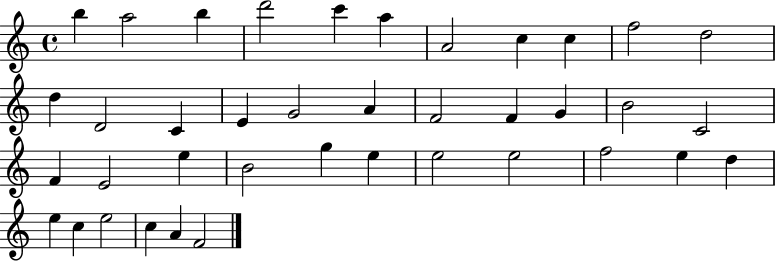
B5/q A5/h B5/q D6/h C6/q A5/q A4/h C5/q C5/q F5/h D5/h D5/q D4/h C4/q E4/q G4/h A4/q F4/h F4/q G4/q B4/h C4/h F4/q E4/h E5/q B4/h G5/q E5/q E5/h E5/h F5/h E5/q D5/q E5/q C5/q E5/h C5/q A4/q F4/h